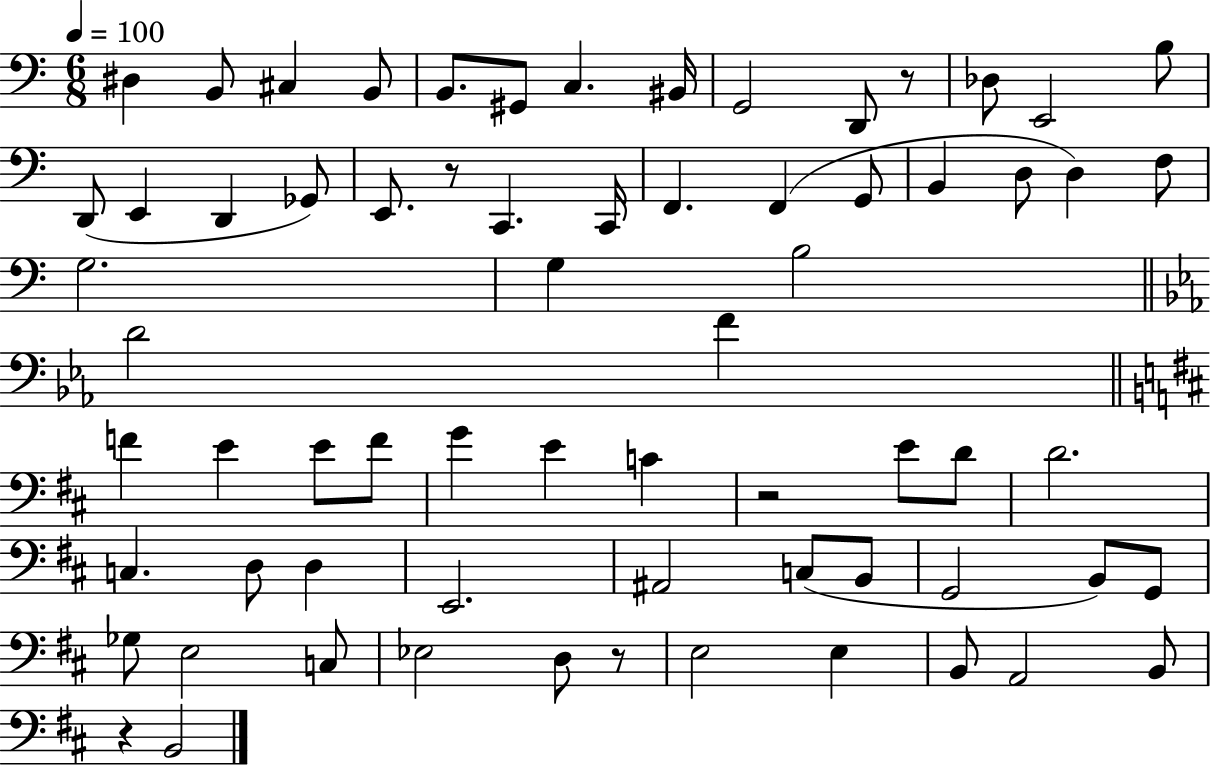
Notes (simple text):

D#3/q B2/e C#3/q B2/e B2/e. G#2/e C3/q. B#2/s G2/h D2/e R/e Db3/e E2/h B3/e D2/e E2/q D2/q Gb2/e E2/e. R/e C2/q. C2/s F2/q. F2/q G2/e B2/q D3/e D3/q F3/e G3/h. G3/q B3/h D4/h F4/q F4/q E4/q E4/e F4/e G4/q E4/q C4/q R/h E4/e D4/e D4/h. C3/q. D3/e D3/q E2/h. A#2/h C3/e B2/e G2/h B2/e G2/e Gb3/e E3/h C3/e Eb3/h D3/e R/e E3/h E3/q B2/e A2/h B2/e R/q B2/h